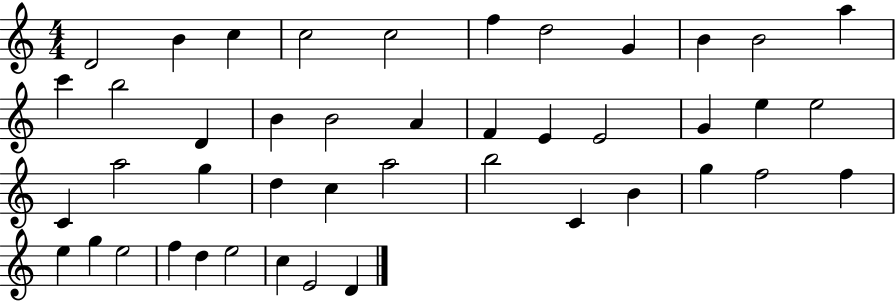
{
  \clef treble
  \numericTimeSignature
  \time 4/4
  \key c \major
  d'2 b'4 c''4 | c''2 c''2 | f''4 d''2 g'4 | b'4 b'2 a''4 | \break c'''4 b''2 d'4 | b'4 b'2 a'4 | f'4 e'4 e'2 | g'4 e''4 e''2 | \break c'4 a''2 g''4 | d''4 c''4 a''2 | b''2 c'4 b'4 | g''4 f''2 f''4 | \break e''4 g''4 e''2 | f''4 d''4 e''2 | c''4 e'2 d'4 | \bar "|."
}